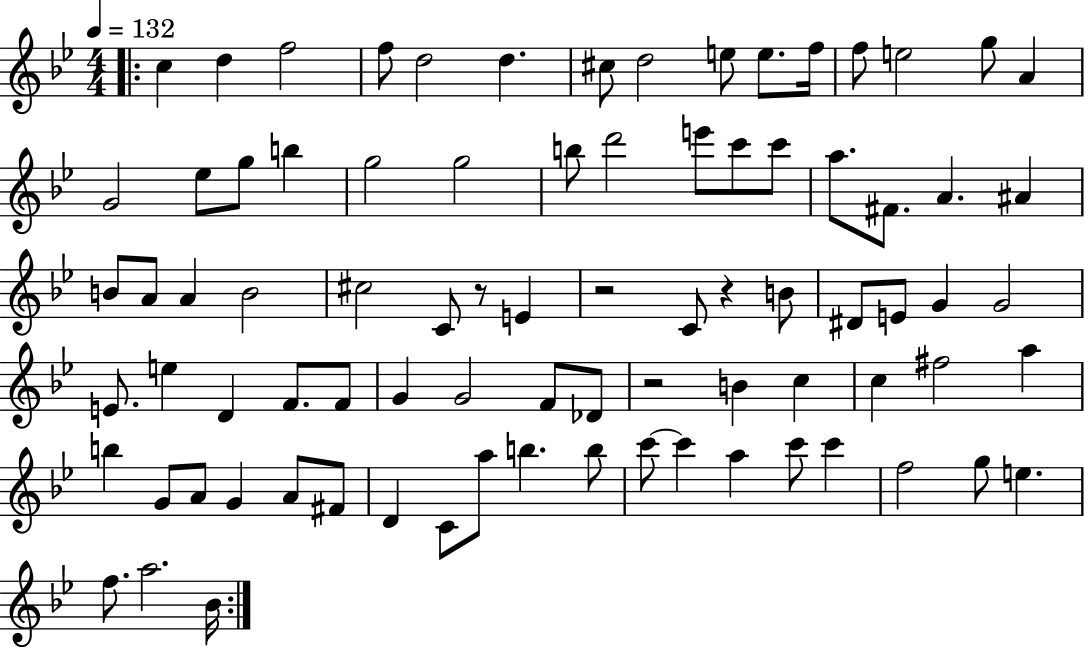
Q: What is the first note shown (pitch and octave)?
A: C5